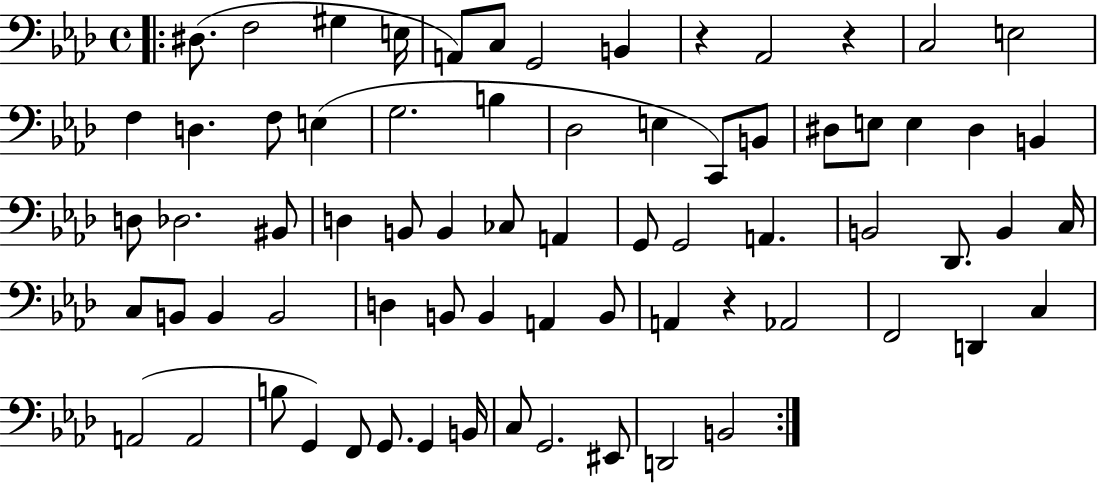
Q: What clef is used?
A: bass